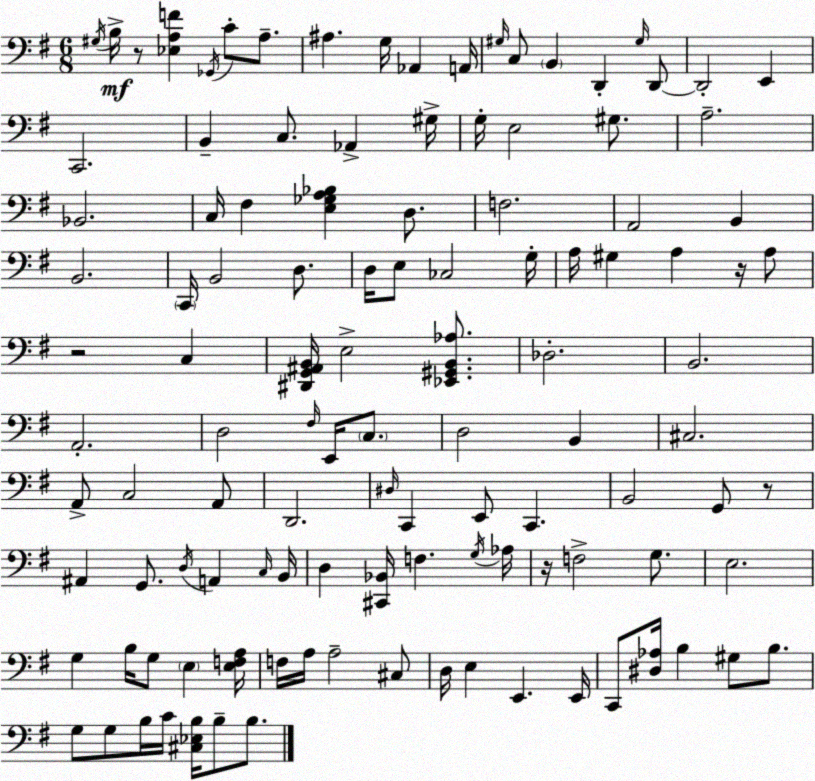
X:1
T:
M:6/8
L:1/8
K:Em clef=bass
{/^G,/2} !mf!!accent!B,/2 z [_E,A,=F]2 {/_G,,/2} .C !tenuto!A,3/2 | ^A,3 G,/2 _A,,2 =A,,/2 | {^G,/2} C, B,,2 .D,,2 {^G,/2} D,,- | .D,,4 E,,2 |
C,,6 | !tenuto!B,,2 C,3/2 !accent!_A,,2 !accent!^G,/2 | .G,/2 E,4 ^G,3/2 | !tenuto!A,6 |
_B,,6 | C,/2 F,2 [E,_G,A,_B,]2 D,3/2 | =F,6 | A,,4 B,,2 |
B,,6 | C,,/2 B,,4 D,3/2 | D,/2 E, _C,4 .G,/2 | A,/2 ^G,2 A,2 z/2 A, |
z4 C,2 | [^D,,G,,^A,,B,,]/2 !accent!E,4 [_E,,^G,,B,,_A,]3/2 | ._D,6 | B,,6 |
.A,,6 | D,4 {F,/2} E,,/2 C,3/2 | D,4 B,,2 | ^C,6 |
!accent!A,, C,4 A,, | D,,6 | {^D,/2} C,,2 E,, C,,3 | B,,4 G,, z |
^A,,2 G,,3/2 {/D,/2} =A,,2 {C,/2} B,,/2 | D,2 [^C,,_B,,]/2 =F,3 {/G,/2} _A,/2 | z/2 !accent!=F,4 G,3/2 | E,6 |
G,2 B,/2 G, E,2 [E,=F,A,]/2 | =F,/2 A,/2 !tenuto!A,4 ^C, | D,/2 E,2 E,,3 E,,/2 | C,, [^D,_A,]/2 B,2 ^G, B,3/2 |
G, G, B,/2 C/2 [^C,_E,B,]/2 !tenuto!B, B,3/2 |]